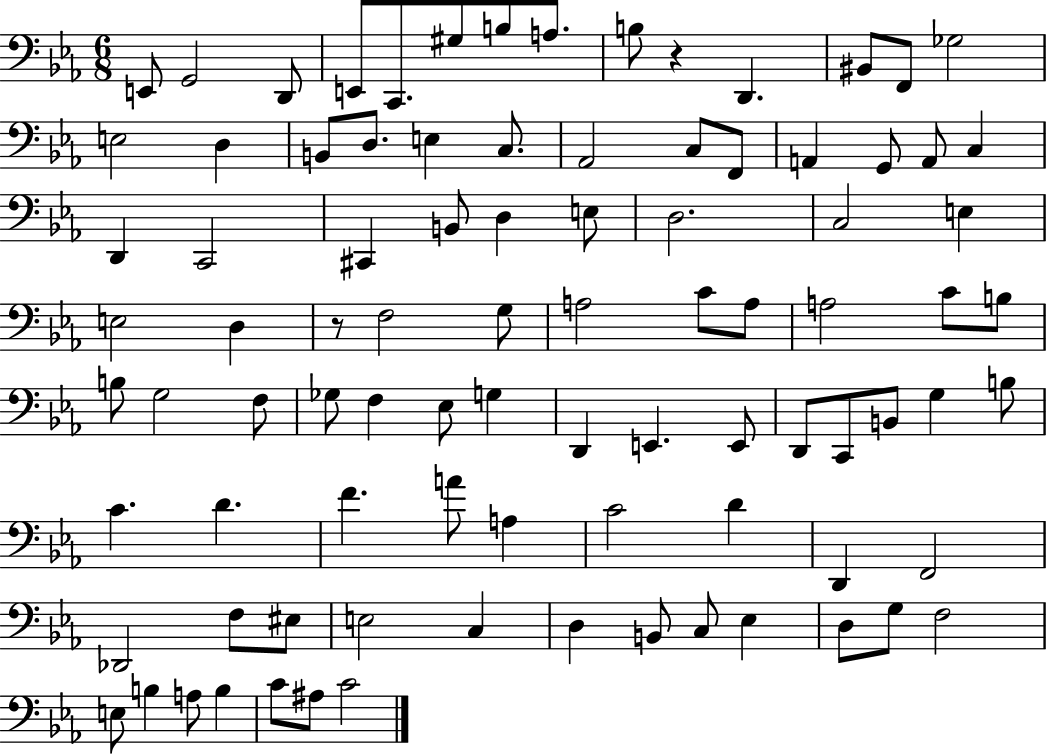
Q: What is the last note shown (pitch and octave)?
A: C4